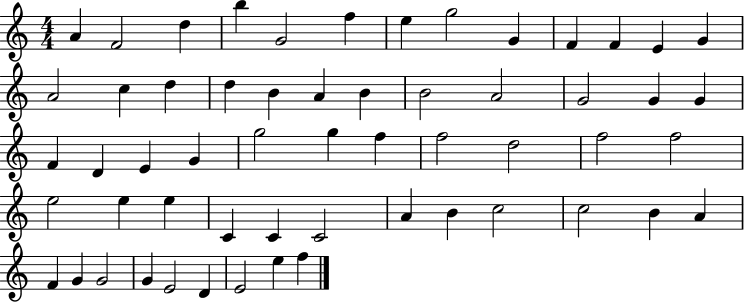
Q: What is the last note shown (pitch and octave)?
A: F5